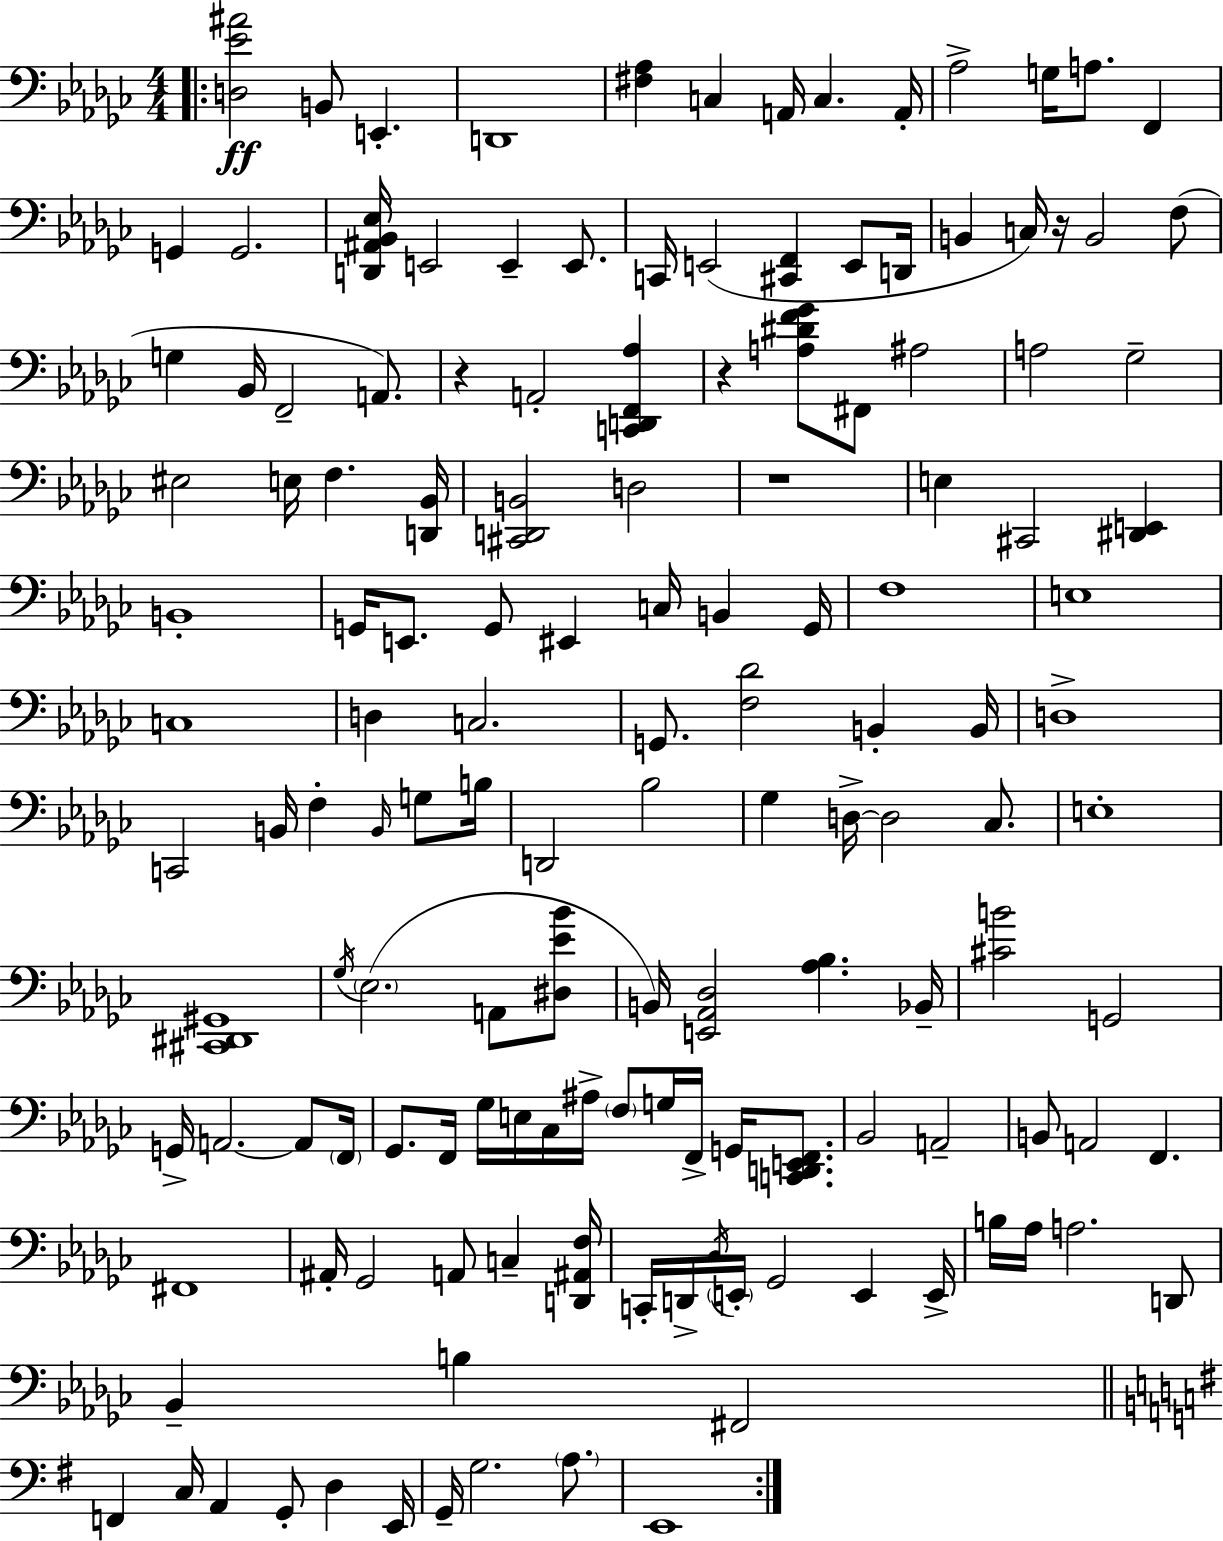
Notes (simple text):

[D3,Eb4,A#4]/h B2/e E2/q. D2/w [F#3,Ab3]/q C3/q A2/s C3/q. A2/s Ab3/h G3/s A3/e. F2/q G2/q G2/h. [D2,A#2,Bb2,Eb3]/s E2/h E2/q E2/e. C2/s E2/h [C#2,F2]/q E2/e D2/s B2/q C3/s R/s B2/h F3/e G3/q Bb2/s F2/h A2/e. R/q A2/h [C2,D2,F2,Ab3]/q R/q [A3,D#4,F4,Gb4]/e F#2/e A#3/h A3/h Gb3/h E#3/h E3/s F3/q. [D2,Bb2]/s [C#2,D2,B2]/h D3/h R/w E3/q C#2/h [D#2,E2]/q B2/w G2/s E2/e. G2/e E#2/q C3/s B2/q G2/s F3/w E3/w C3/w D3/q C3/h. G2/e. [F3,Db4]/h B2/q B2/s D3/w C2/h B2/s F3/q {B2/s} G3/e B3/s D2/h Bb3/h Gb3/q D3/s D3/h Cb3/e. E3/w [C#2,D#2,G#2]/w {Gb3/s} Eb3/h. A2/e [D#3,Eb4,Bb4]/e B2/s [E2,Ab2,Db3]/h [Ab3,Bb3]/q. Bb2/s [C#4,B4]/h G2/h G2/s A2/h. A2/e F2/s Gb2/e. F2/s Gb3/s E3/s Cb3/s A#3/s F3/e G3/s F2/s G2/s [C2,D2,E2,F2]/e. Bb2/h A2/h B2/e A2/h F2/q. F#2/w A#2/s Gb2/h A2/e C3/q [D2,A#2,F3]/s C2/s D2/s {Db3/s} E2/s Gb2/h E2/q E2/s B3/s Ab3/s A3/h. D2/e Bb2/q B3/q F#2/h F2/q C3/s A2/q G2/e D3/q E2/s G2/s G3/h. A3/e. E2/w